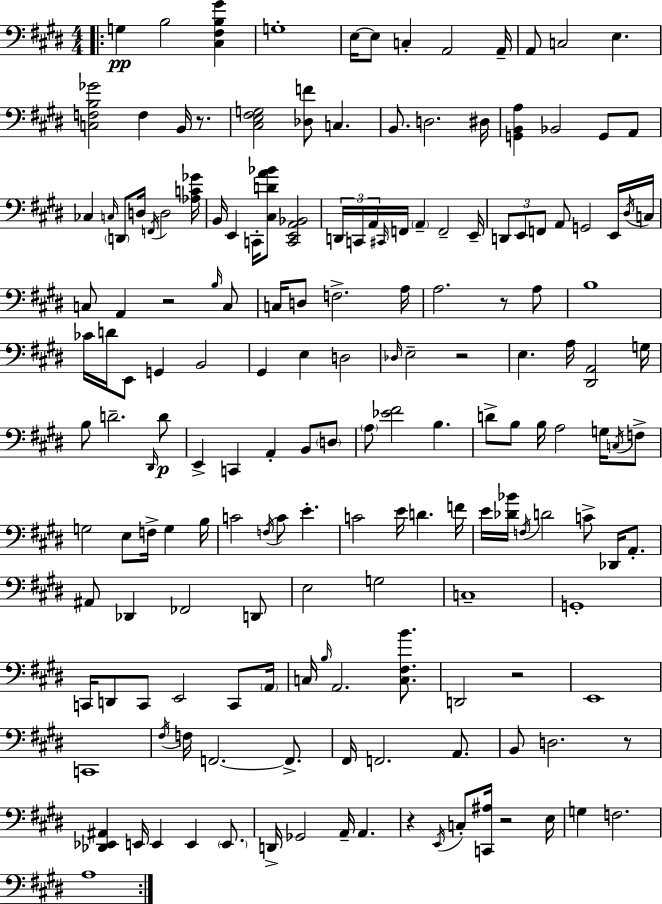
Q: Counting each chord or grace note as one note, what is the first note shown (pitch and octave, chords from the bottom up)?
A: G3